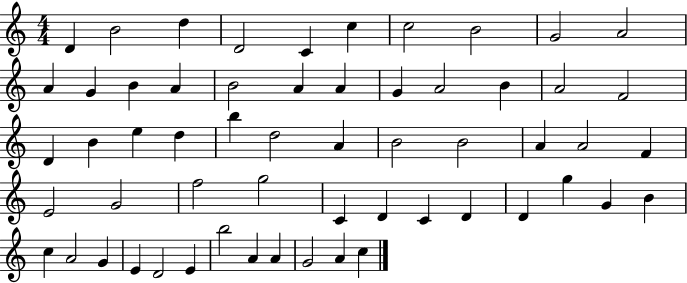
{
  \clef treble
  \numericTimeSignature
  \time 4/4
  \key c \major
  d'4 b'2 d''4 | d'2 c'4 c''4 | c''2 b'2 | g'2 a'2 | \break a'4 g'4 b'4 a'4 | b'2 a'4 a'4 | g'4 a'2 b'4 | a'2 f'2 | \break d'4 b'4 e''4 d''4 | b''4 d''2 a'4 | b'2 b'2 | a'4 a'2 f'4 | \break e'2 g'2 | f''2 g''2 | c'4 d'4 c'4 d'4 | d'4 g''4 g'4 b'4 | \break c''4 a'2 g'4 | e'4 d'2 e'4 | b''2 a'4 a'4 | g'2 a'4 c''4 | \break \bar "|."
}